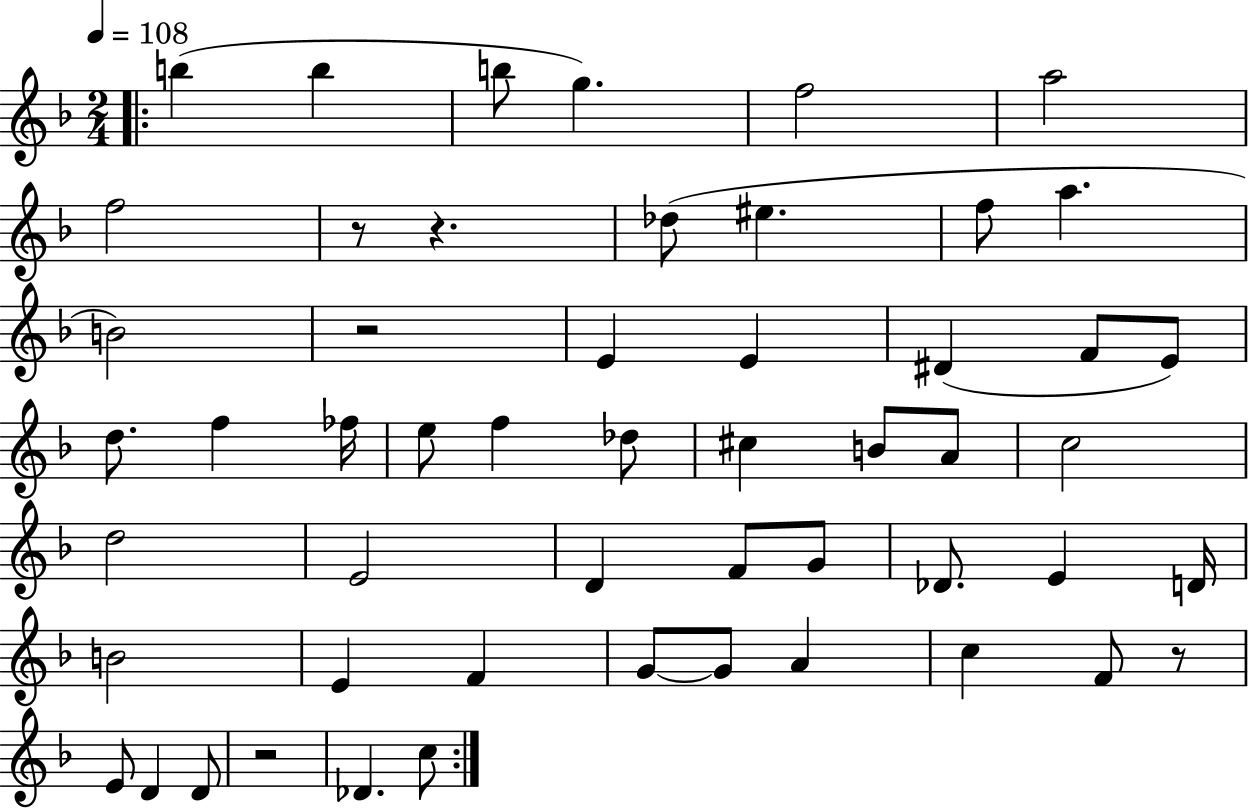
B5/q B5/q B5/e G5/q. F5/h A5/h F5/h R/e R/q. Db5/e E#5/q. F5/e A5/q. B4/h R/h E4/q E4/q D#4/q F4/e E4/e D5/e. F5/q Fb5/s E5/e F5/q Db5/e C#5/q B4/e A4/e C5/h D5/h E4/h D4/q F4/e G4/e Db4/e. E4/q D4/s B4/h E4/q F4/q G4/e G4/e A4/q C5/q F4/e R/e E4/e D4/q D4/e R/h Db4/q. C5/e